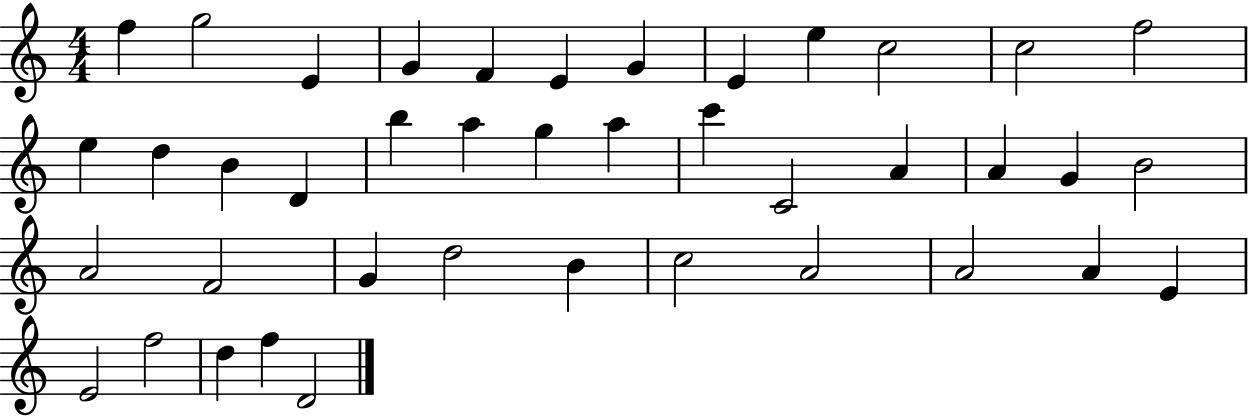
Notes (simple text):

F5/q G5/h E4/q G4/q F4/q E4/q G4/q E4/q E5/q C5/h C5/h F5/h E5/q D5/q B4/q D4/q B5/q A5/q G5/q A5/q C6/q C4/h A4/q A4/q G4/q B4/h A4/h F4/h G4/q D5/h B4/q C5/h A4/h A4/h A4/q E4/q E4/h F5/h D5/q F5/q D4/h